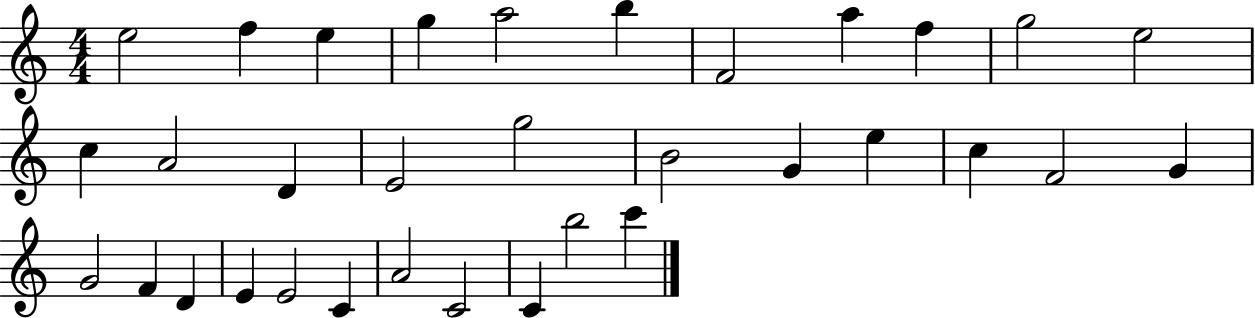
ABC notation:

X:1
T:
M:4/4
L:1/8
K:C
e4 f2 e2 | g2 a4 b2 | F4 a2 f2 | g4 e4 |
c2 A4 D2 | E4 g4 | B4 G2 e2 | c2 F4 G2 |
G4 F2 D2 | E2 E4 C2 | A4 C4 | C2 b4 c'2 |]